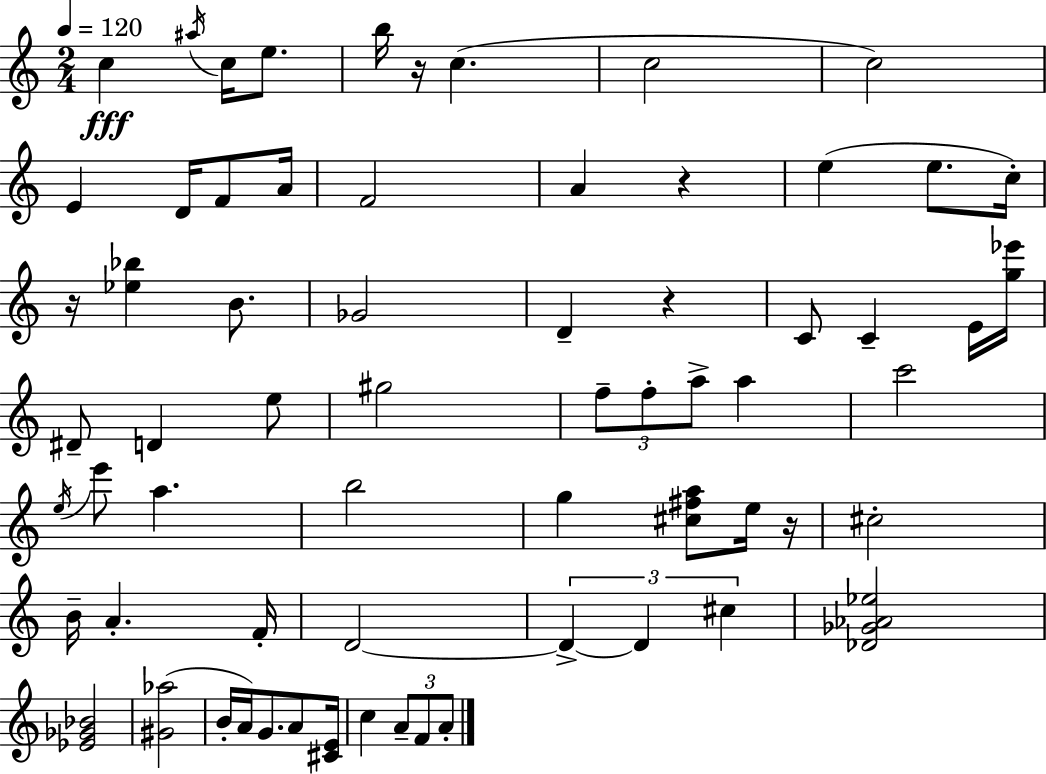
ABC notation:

X:1
T:
M:2/4
L:1/8
Q:1/4=120
K:C
!fff!c2 {/^a/2} c/2 e3/2 | b/2 z/2 (c3 | c4 | c4) |
E2 D/2 F A/2 | F4 | A2 z2 | (e2 e3/2 .c/2) |
z/2 [_e_b]2 =B3/2 | _G4 | !tenuto!D2 z2 | C !tenuto!C2 E/2 [g_e']/2 |
!tenuto!^D =D2 e | ^g4 | (3!tenuto!f .f !accent!a a2 | c'4 |
{/e/2} e' a3 | b4 | g2 [^c^fa] e/2 z/2 | .^c4 |
!tenuto!B/2 .A3 .F/2 | D4- | (3!accent!D2- D2 ^c2 | [_D_G_A_e]4 |
[_E_G_B]4 | ([^G_a]4 | .B/2 A/2) G3/2 A [^CE]/2 | c2 (3!tenuto!A F .A |]